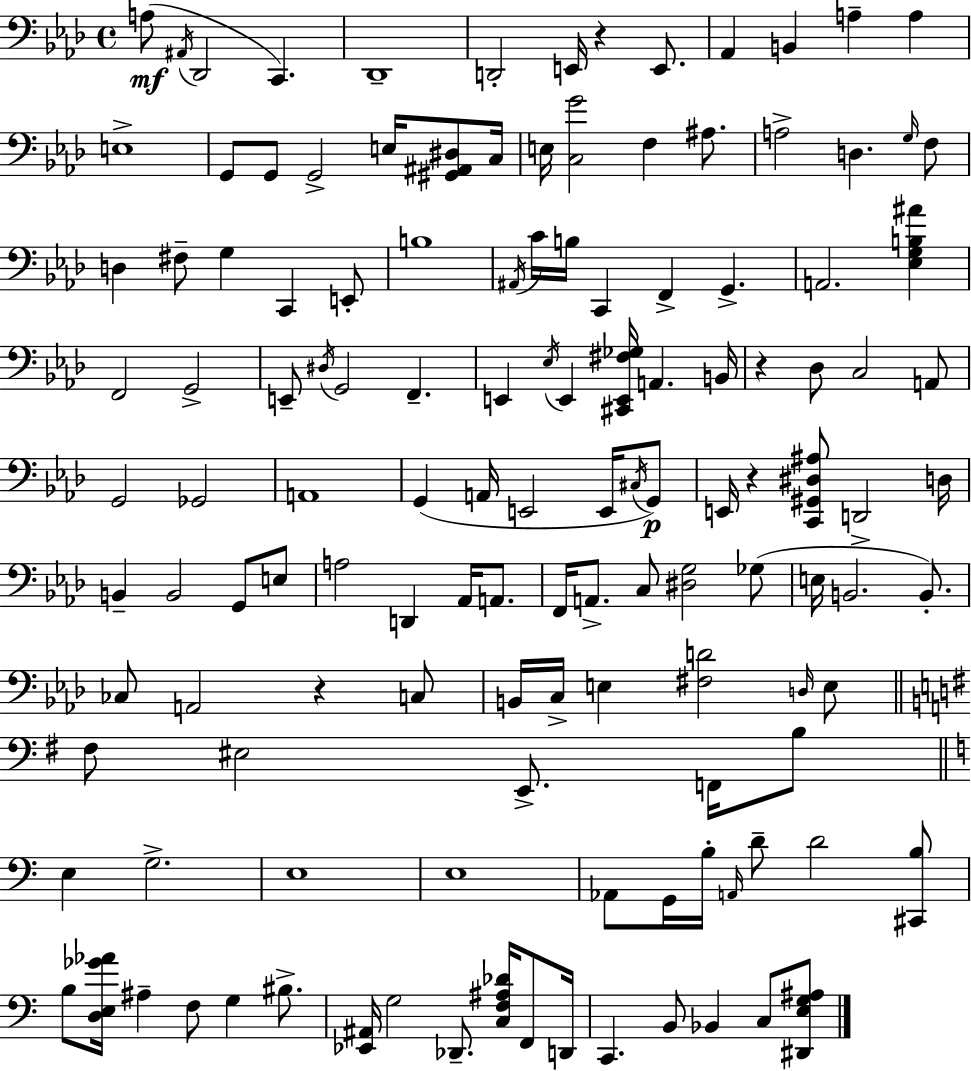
{
  \clef bass
  \time 4/4
  \defaultTimeSignature
  \key aes \major
  a8(\mf \acciaccatura { ais,16 } des,2 c,4.) | des,1-- | d,2-. e,16 r4 e,8. | aes,4 b,4 a4-- a4 | \break e1-> | g,8 g,8 g,2-> e16 <gis, ais, dis>8 c16 | e16 <c g'>2 f4 ais8. | a2-> d4. \grace { g16 } f8 | \break d4 fis8-- g4 c,4 e,8-. | b1 | \acciaccatura { ais,16 } c'16 b16 c,4 f,4-> g,4.-> | a,2. <ees g b ais'>4 | \break f,2 g,2-> | e,8-- \acciaccatura { dis16 } g,2 f,4.-- | e,4 \acciaccatura { ees16 } e,4 <cis, e, fis ges>16 a,4. b,16 | r4 des8 c2 a,8 | \break g,2 ges,2 | a,1 | g,4( a,16 e,2 e,16 \acciaccatura { cis16 }\p) g,8 | e,16 r4 <c, gis, dis ais>8 d,2-> d16 | \break b,4-- b,2 g,8 e8 | a2 d,4 aes,16 a,8. | f,16 a,8.-> c8 <dis g>2 ges8( | e16 b,2. b,8.-.) | \break ces8 a,2 r4 c8 | b,16 c16-> e4 <fis d'>2 \grace { d16 } e8 | \bar "||" \break \key e \minor fis8 eis2 e,8.-> f,16 b8 | \bar "||" \break \key c \major e4 g2.-> | e1 | e1 | aes,8 g,16 b16-. \grace { a,16 } d'8-- d'2 <cis, b>8 | \break b8 <d e ges' aes'>16 ais4-- f8 g4 bis8.-> | <ees, ais,>16 g2 des,8.-- <c f ais des'>16 f,8 d,16 | c,4. b,8 bes,4 c8 <dis, e g ais>8 | \bar "|."
}